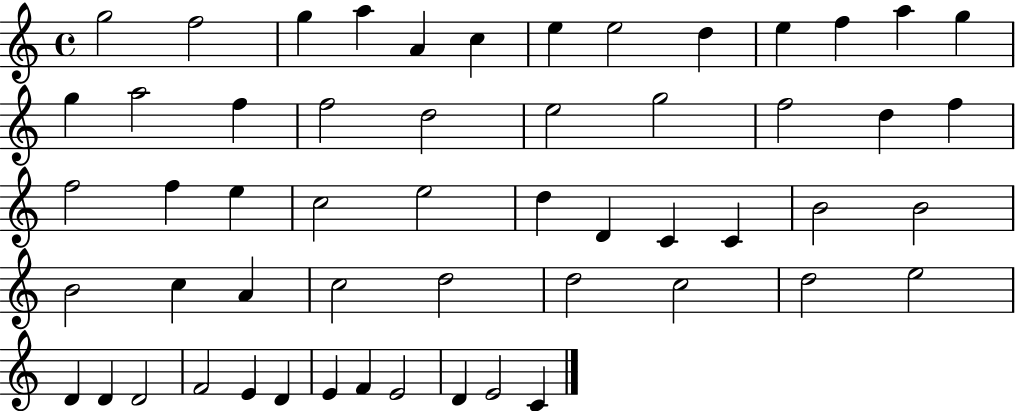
X:1
T:
M:C
L:1/8
K:C
g4 f4 | g2 a2 A2 c2 | e2 e4 d2 | e2 f2 a2 g2 |
g2 a4 f2 | f4 d4 | e4 g4 | f4 d2 f2 |
f4 f2 e2 | c4 e4 | d2 D2 C2 C2 | B4 B4 |
B4 c2 A2 | c4 d4 | d4 c4 | d4 e4 |
D2 D2 D4 | F4 E2 D2 | E2 F2 E4 | D2 E4 C2 |]